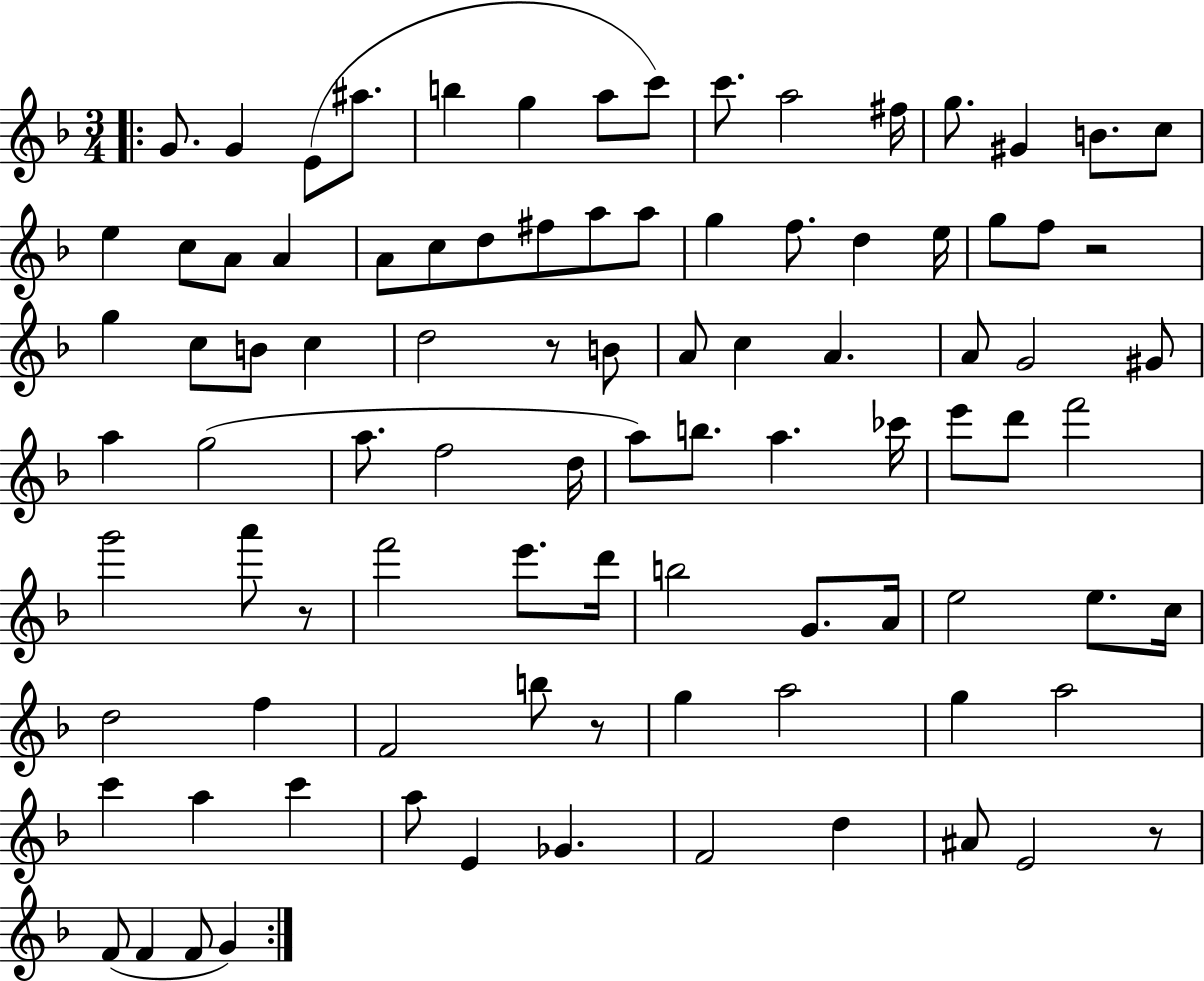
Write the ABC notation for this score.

X:1
T:
M:3/4
L:1/8
K:F
|: G3/2 G2 (E ^a3/2 | =b2 g2 a c') | c'3/2 a4 ^f/2 | g3/2 ^G2 =B3/2 c |
e2 c A A2 | A c d ^f a a | g2 f3/2 d2 e/2 | g f z4 |
g2 c =B c2 | d4 z =B | A c2 A3 | A G4 ^G |
a2 (g4 | a3/2 f4 d/2 | a) =b3/2 a3 _c'/2 | e' d' f'4 |
g'4 a' z | f'4 e'3/2 d'/2 | =b4 G3/2 A/2 | e4 e3/2 c/2 |
d4 f2 | F4 =b z | g2 a4 | g2 a4 |
c'2 a2 c'2 | a E2 _G3 | F4 d2 | ^A E4 z |
(F F2 F G2) :|